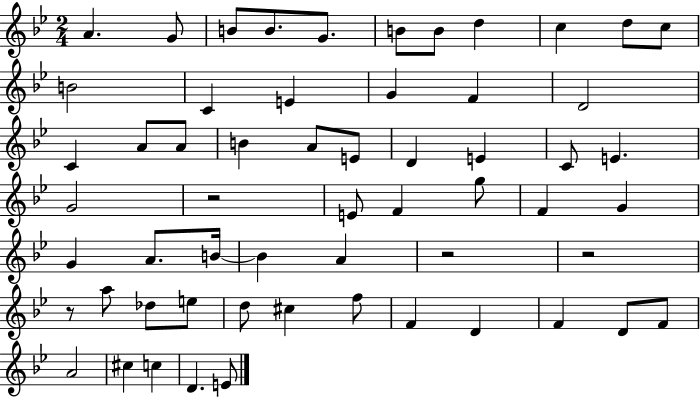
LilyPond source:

{
  \clef treble
  \numericTimeSignature
  \time 2/4
  \key bes \major
  a'4. g'8 | b'8 b'8. g'8. | b'8 b'8 d''4 | c''4 d''8 c''8 | \break b'2 | c'4 e'4 | g'4 f'4 | d'2 | \break c'4 a'8 a'8 | b'4 a'8 e'8 | d'4 e'4 | c'8 e'4. | \break g'2 | r2 | e'8 f'4 g''8 | f'4 g'4 | \break g'4 a'8. b'16~ | b'4 a'4 | r2 | r2 | \break r8 a''8 des''8 e''8 | d''8 cis''4 f''8 | f'4 d'4 | f'4 d'8 f'8 | \break a'2 | cis''4 c''4 | d'4. e'8 | \bar "|."
}